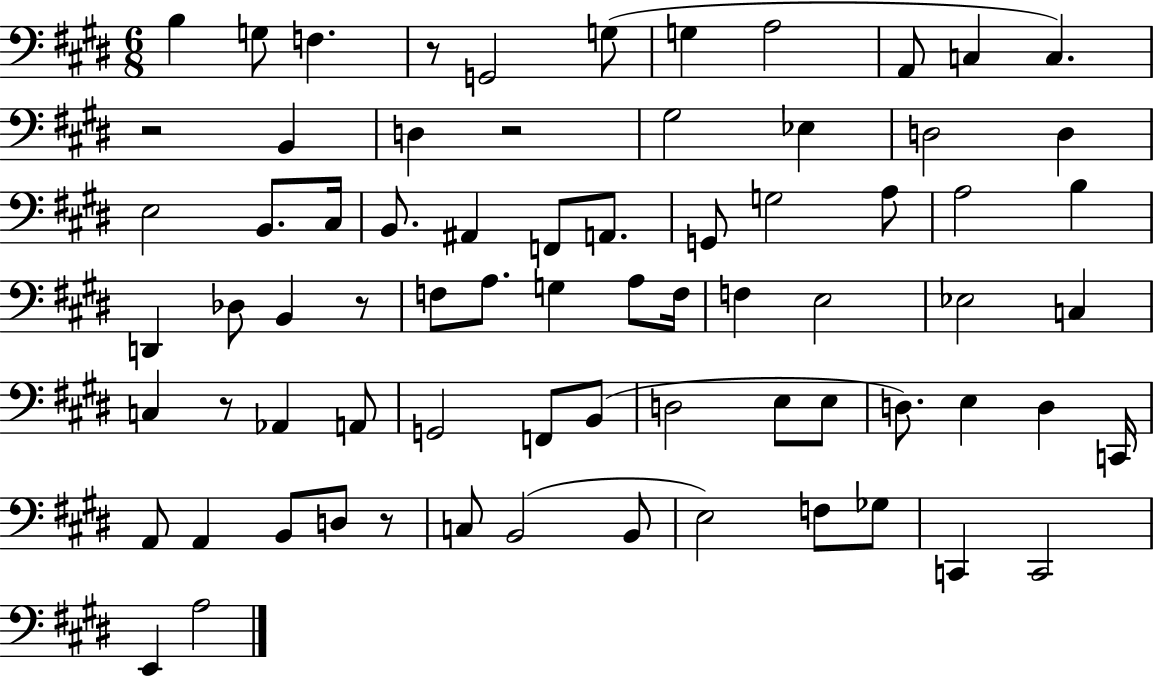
{
  \clef bass
  \numericTimeSignature
  \time 6/8
  \key e \major
  b4 g8 f4. | r8 g,2 g8( | g4 a2 | a,8 c4 c4.) | \break r2 b,4 | d4 r2 | gis2 ees4 | d2 d4 | \break e2 b,8. cis16 | b,8. ais,4 f,8 a,8. | g,8 g2 a8 | a2 b4 | \break d,4 des8 b,4 r8 | f8 a8. g4 a8 f16 | f4 e2 | ees2 c4 | \break c4 r8 aes,4 a,8 | g,2 f,8 b,8( | d2 e8 e8 | d8.) e4 d4 c,16 | \break a,8 a,4 b,8 d8 r8 | c8 b,2( b,8 | e2) f8 ges8 | c,4 c,2 | \break e,4 a2 | \bar "|."
}